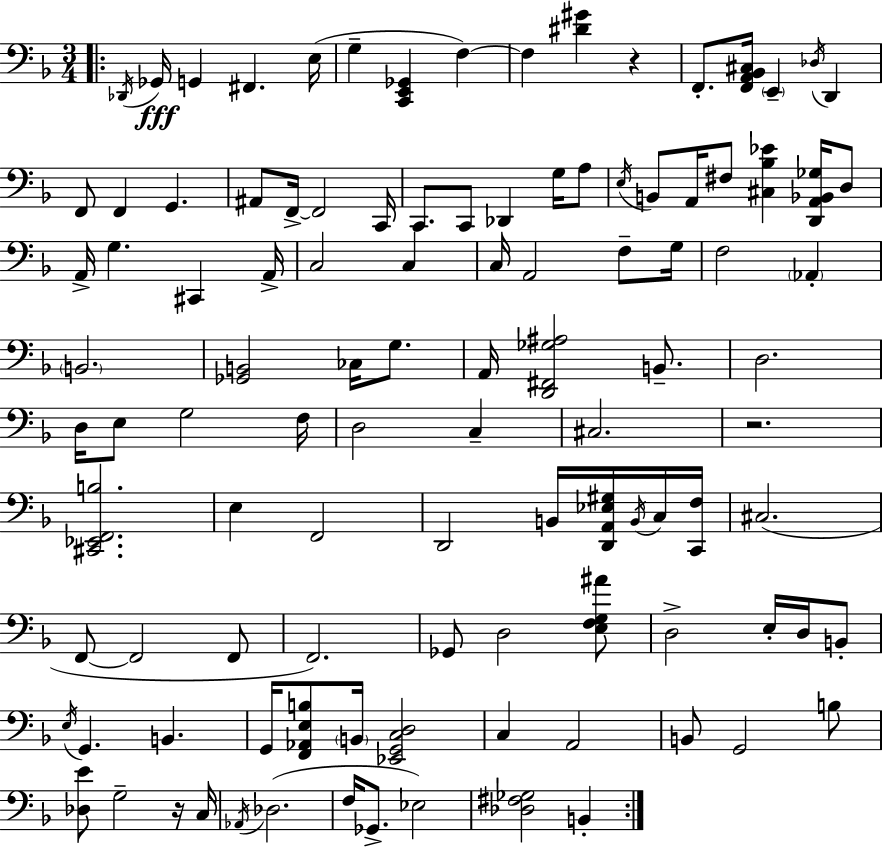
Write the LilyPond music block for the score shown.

{
  \clef bass
  \numericTimeSignature
  \time 3/4
  \key f \major
  \repeat volta 2 { \bar ".|:" \acciaccatura { des,16 }\fff ges,16 g,4 fis,4. e16( | g4-- <c, e, ges,>4 f4~) | f4 <dis' gis'>4 r4 | f,8.-. <f, a, bes, cis>16 \parenthesize e,4-- \acciaccatura { des16 } d,4 | \break f,8 f,4 g,4. | ais,8 f,16->~ f,2 c,16 | c,8. c,8 des,4 g16 a8 | \acciaccatura { e16 } b,8 a,16 fis8 <cis bes ees'>4 <d, a, bes, ges>16 d8 | \break a,16-> g4. cis,4 a,16-> | c2 c4 | c16 a,2 f8-- g16 | f2 \parenthesize aes,4-. | \break \parenthesize b,2. | <ges, b,>2 ces16 g8. | a,16 <d, fis, ges ais>2 b,8.-- | d2. | \break d16 e8 g2 f16 | d2 c4-- | cis2. | r2. | \break <cis, ees, f, b>2. | e4 f,2 | d,2 b,16 <d, a, ees gis>16 \acciaccatura { b,16 } c16 <c, f>16 | cis2.( | \break f,8~ f,2 f,8 | f,2.) | ges,8 d2 <e f g ais'>8 | d2-> e16-. d16 b,8-. | \break \acciaccatura { e16 } g,4. b,4. | g,16 <f, aes, e b>8 \parenthesize b,16 <ees, g, c d>2 | c4 a,2 | b,8 g,2 b8 | \break <des e'>8 g2-- r16 c16 | \acciaccatura { aes,16 }( des2. | f16 ges,8.-> ees2) | <des fis ges>2 b,4-. | \break }
}